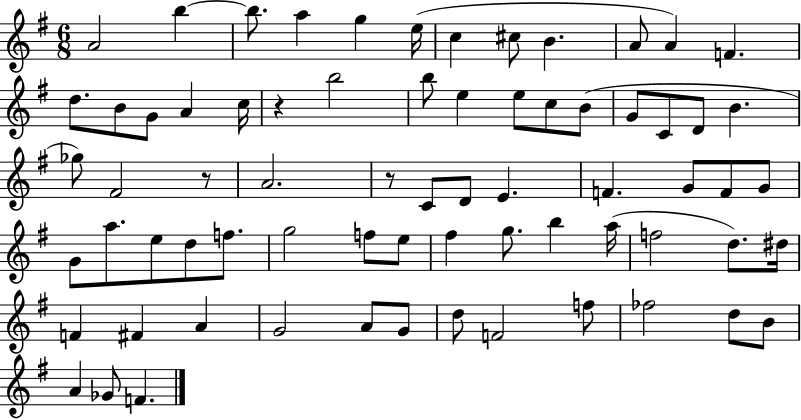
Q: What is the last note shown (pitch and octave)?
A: F4